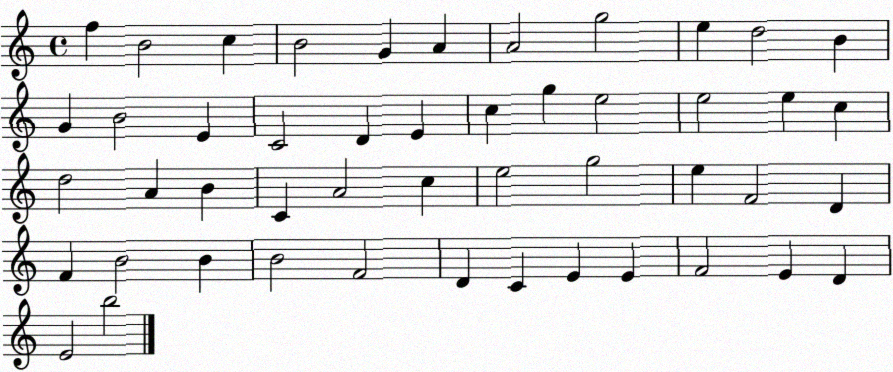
X:1
T:
M:C
L:1/8
K:C
f2 B4 c2 | B4 G2 A2 | A4 g4 | e2 d4 B2 |
G2 B4 E2 | C4 D2 E2 | c2 g2 e4 | e4 e2 c2 |
d4 A2 B2 | C2 A4 c2 | e4 g4 | e2 F4 D2 |
F2 B4 B2 | B4 F4 | D2 C2 E2 E2 | F4 E2 D2 |
E4 b4 |]